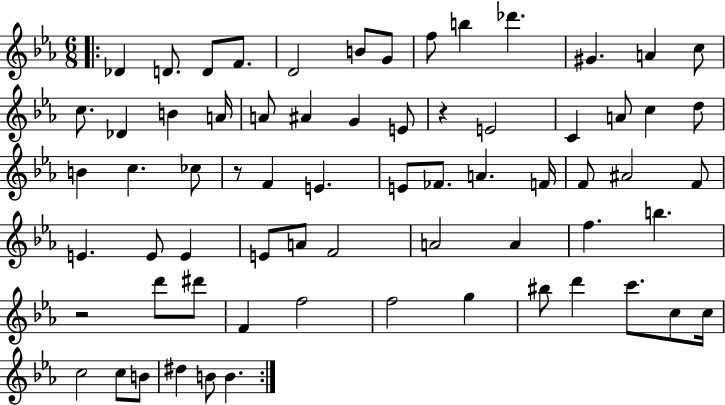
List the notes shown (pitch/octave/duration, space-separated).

Db4/q D4/e. D4/e F4/e. D4/h B4/e G4/e F5/e B5/q Db6/q. G#4/q. A4/q C5/e C5/e. Db4/q B4/q A4/s A4/e A#4/q G4/q E4/e R/q E4/h C4/q A4/e C5/q D5/e B4/q C5/q. Cb5/e R/e F4/q E4/q. E4/e Fb4/e. A4/q. F4/s F4/e A#4/h F4/e E4/q. E4/e E4/q E4/e A4/e F4/h A4/h A4/q F5/q. B5/q. R/h D6/e D#6/e F4/q F5/h F5/h G5/q B#5/e D6/q C6/e. C5/e C5/s C5/h C5/e B4/e D#5/q B4/e B4/q.